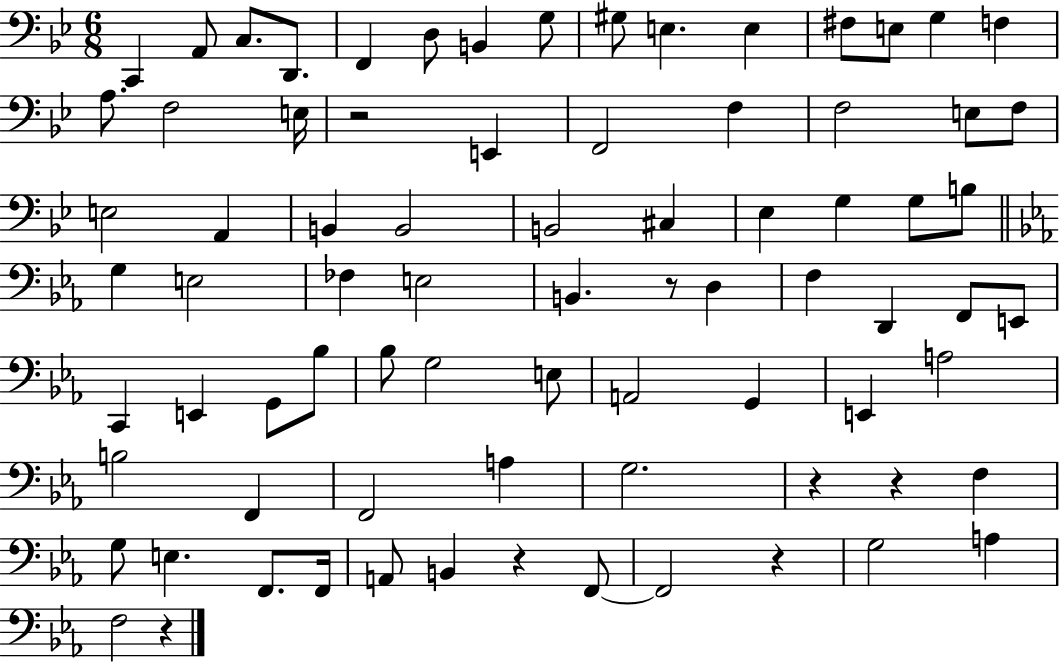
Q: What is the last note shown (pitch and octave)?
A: F3